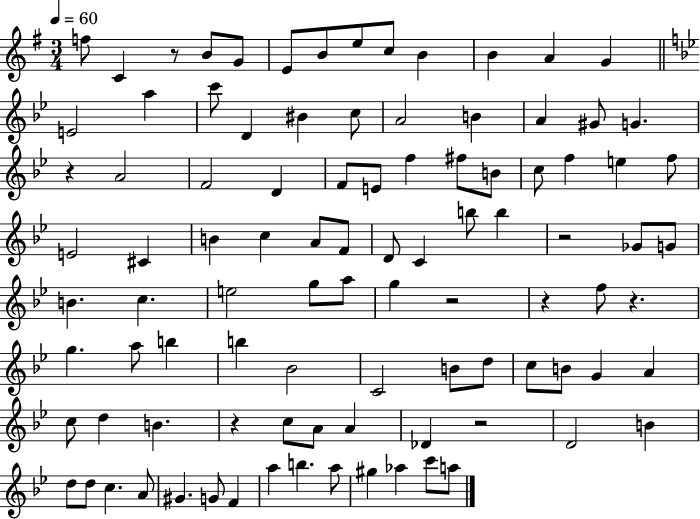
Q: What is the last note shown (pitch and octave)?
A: A5